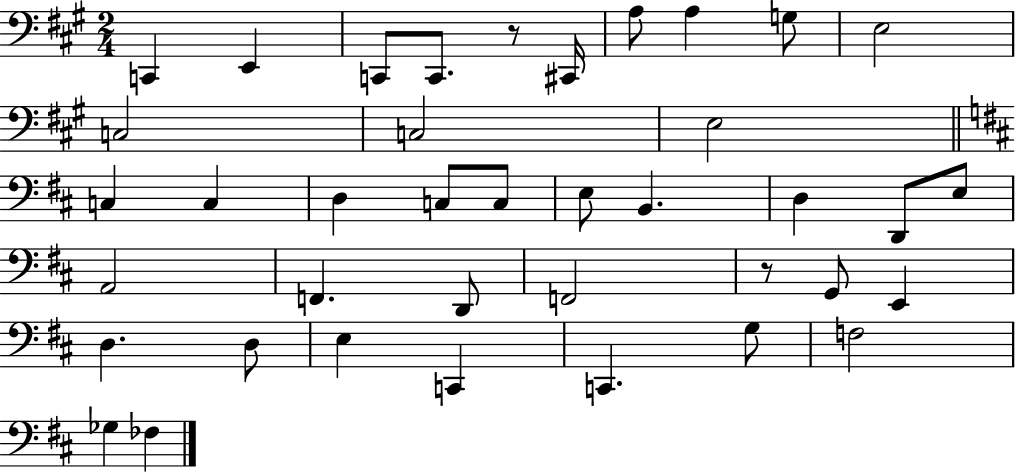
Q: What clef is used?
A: bass